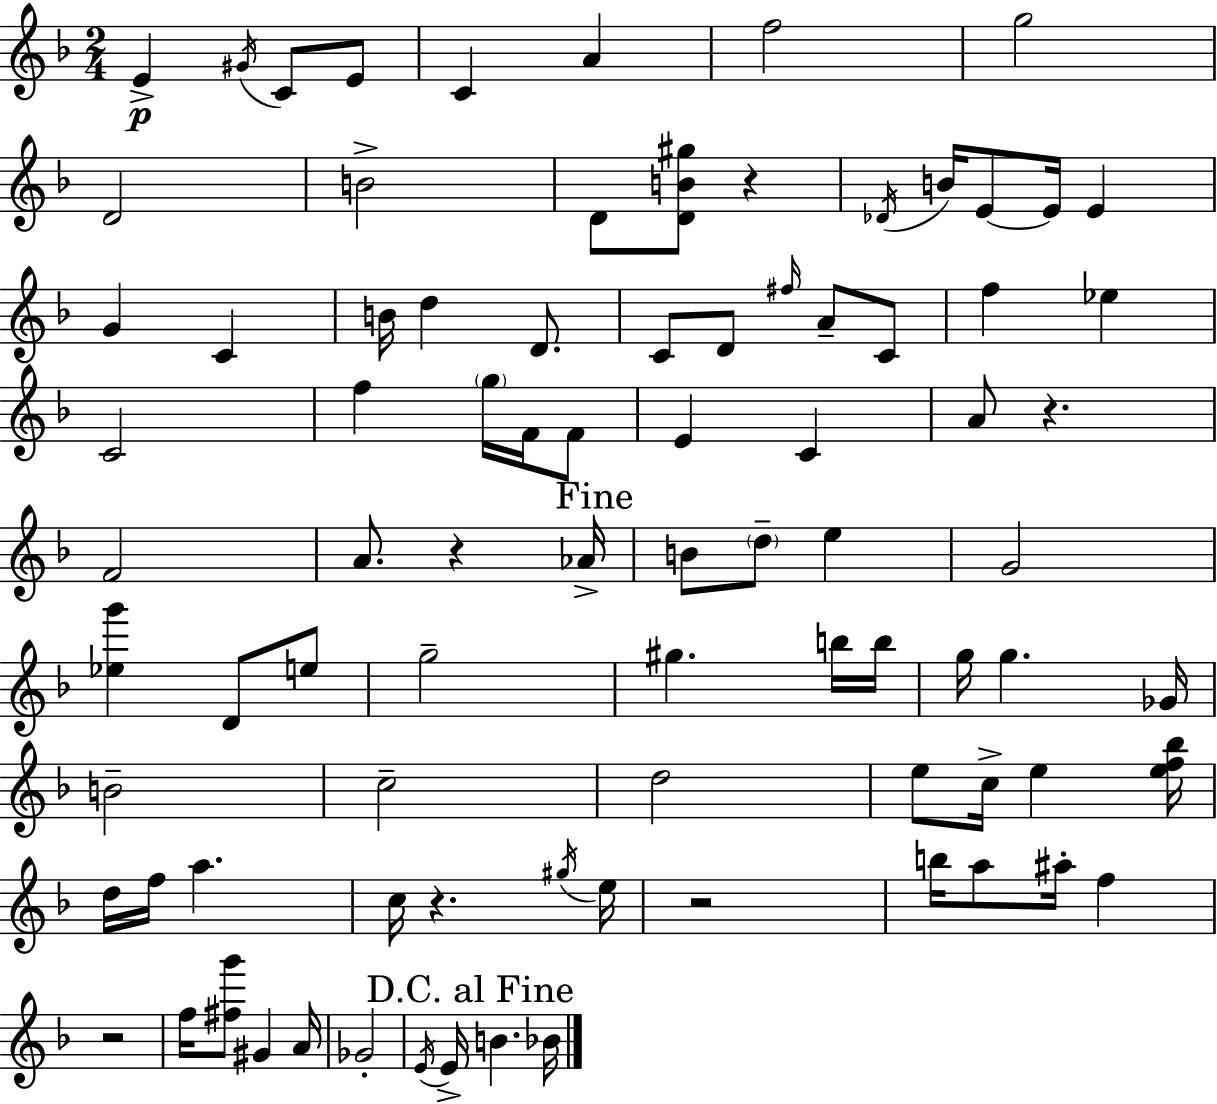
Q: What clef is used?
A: treble